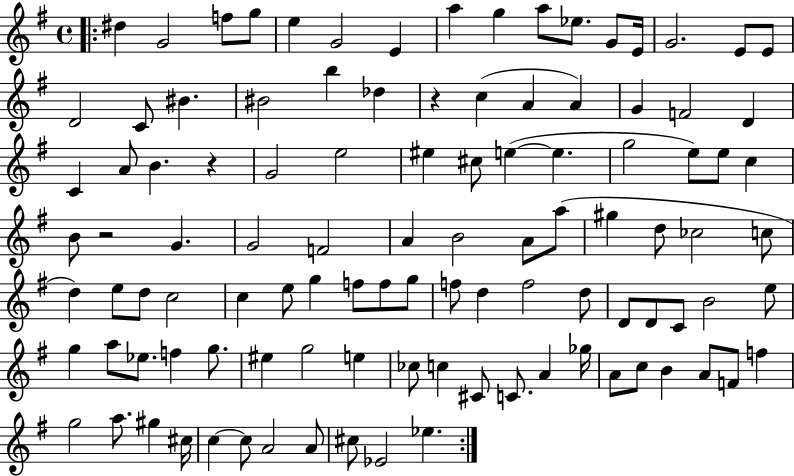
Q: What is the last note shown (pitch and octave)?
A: Eb5